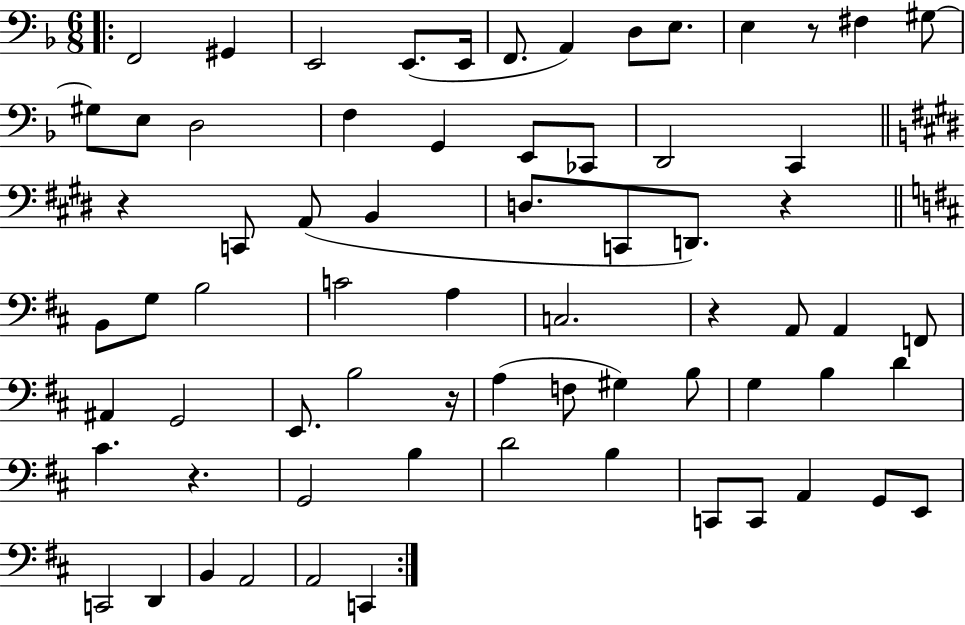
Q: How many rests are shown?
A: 6